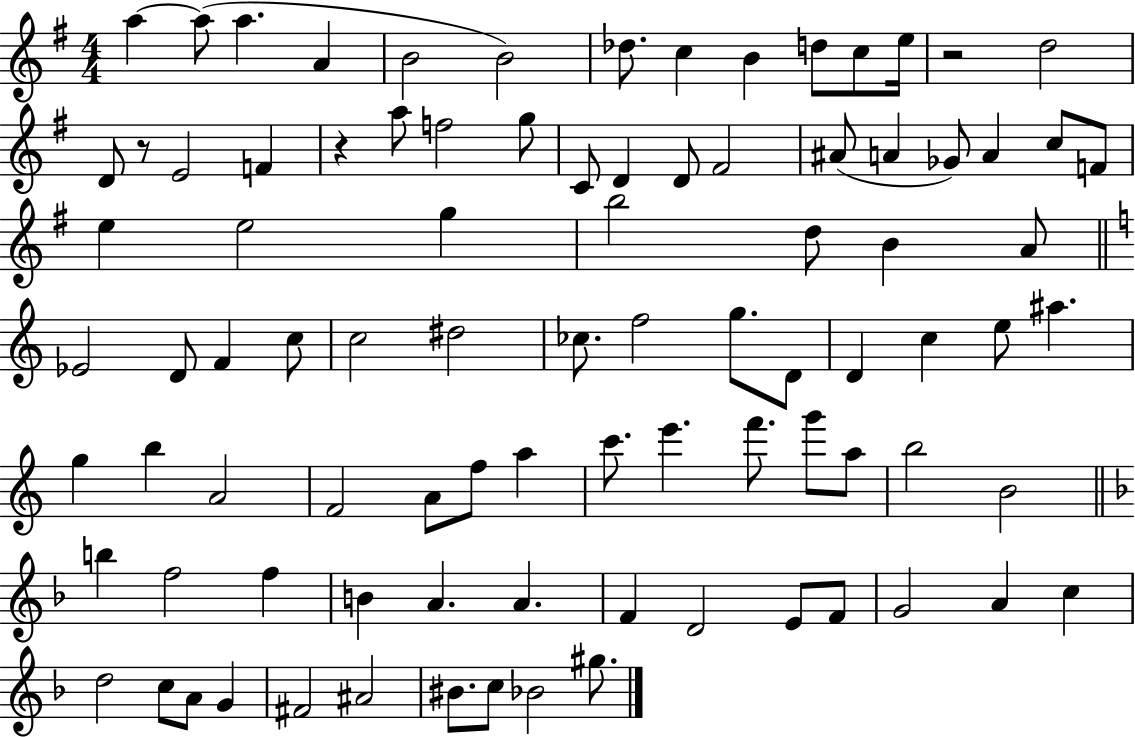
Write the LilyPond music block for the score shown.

{
  \clef treble
  \numericTimeSignature
  \time 4/4
  \key g \major
  a''4~ a''8( a''4. a'4 | b'2 b'2) | des''8. c''4 b'4 d''8 c''8 e''16 | r2 d''2 | \break d'8 r8 e'2 f'4 | r4 a''8 f''2 g''8 | c'8 d'4 d'8 fis'2 | ais'8( a'4 ges'8) a'4 c''8 f'8 | \break e''4 e''2 g''4 | b''2 d''8 b'4 a'8 | \bar "||" \break \key a \minor ees'2 d'8 f'4 c''8 | c''2 dis''2 | ces''8. f''2 g''8. d'8 | d'4 c''4 e''8 ais''4. | \break g''4 b''4 a'2 | f'2 a'8 f''8 a''4 | c'''8. e'''4. f'''8. g'''8 a''8 | b''2 b'2 | \break \bar "||" \break \key f \major b''4 f''2 f''4 | b'4 a'4. a'4. | f'4 d'2 e'8 f'8 | g'2 a'4 c''4 | \break d''2 c''8 a'8 g'4 | fis'2 ais'2 | bis'8. c''8 bes'2 gis''8. | \bar "|."
}